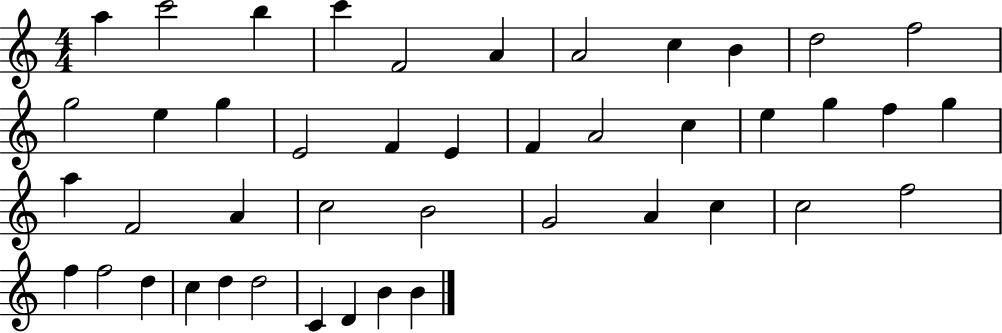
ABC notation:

X:1
T:
M:4/4
L:1/8
K:C
a2 c'4 b2 | c'2 F4 A2 | A4 c2 B2 | d4 f4 |
g4 e2 g2 | E4 F2 E2 | F2 A4 c2 | e2 g2 f2 g2 |
a2 F4 A2 | c4 B4 | G4 A2 c2 | c4 f4 |
f2 f4 d2 | c2 d2 d4 | C2 D2 B2 B2 |]